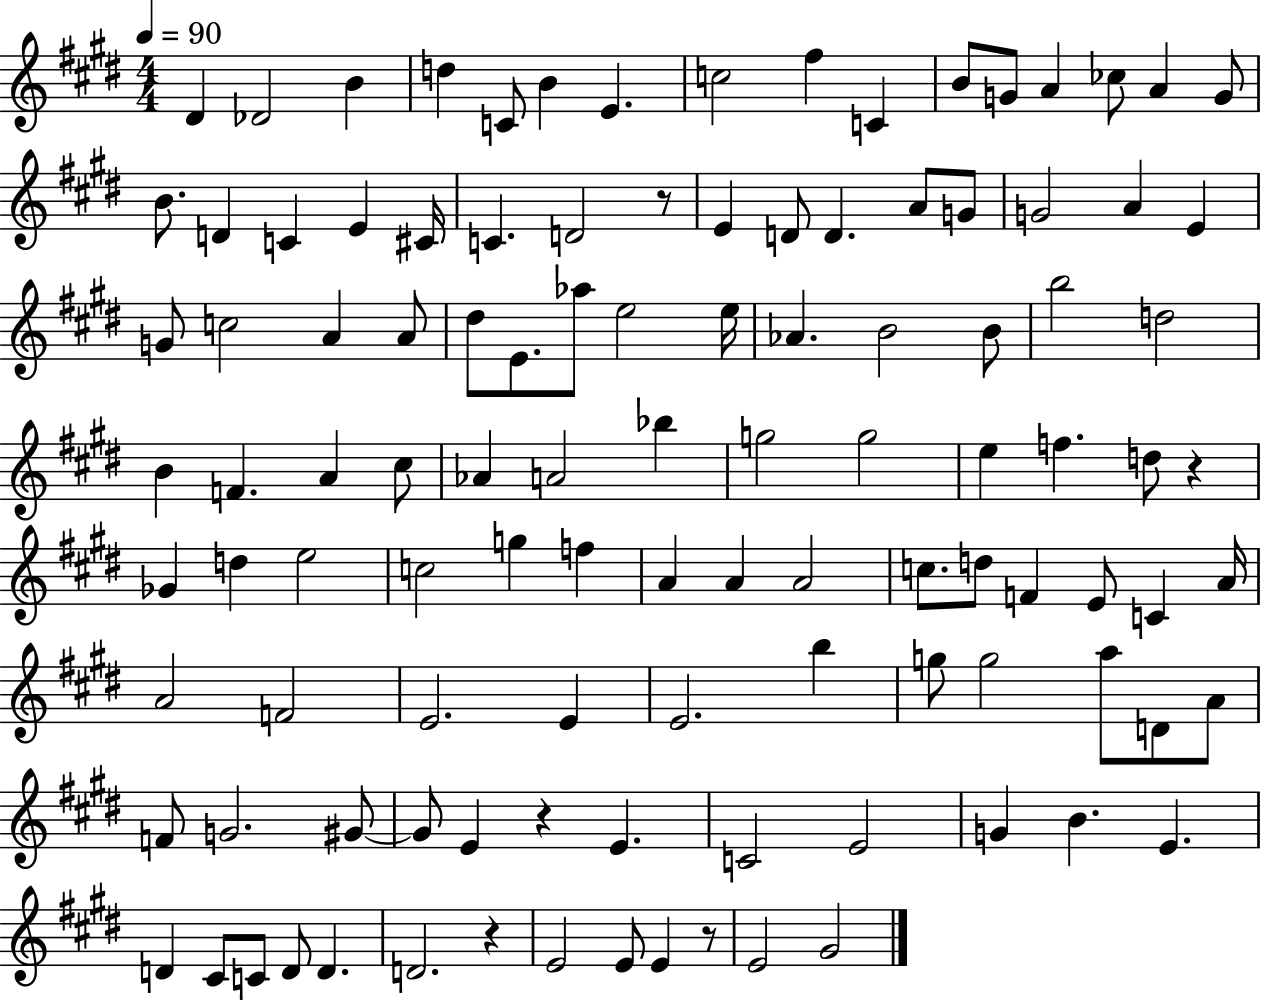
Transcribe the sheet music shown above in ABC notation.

X:1
T:
M:4/4
L:1/8
Q:1/4=90
K:E
D2 _D4 B2 | =d2 =C B2 E3 | =c4 f2 =C2 | B =G A2 _c A2 =G |
B3/2 =D2 =C2 E2 ^C/2 | =C3 =D4 z | E2 =D =D3 A =G | =G4 A2 E2 |
=G =c4 A2 A | d E3/2 _a e4 e/2 | _A3 B4 B | b4 =d4 |
B2 =F3 A2 c | _A2 =A4 _b2 | =g4 =g4 | e2 =f3 =d z2 |
_G2 =d2 e4 | =c4 =g2 =f2 | A2 A2 A4 | =c3/2 =d =F2 E =C2 A/2 |
A4 =F4 | E6 E2 | E6 b2 | =g =g4 a =D A |
=F =G6 ^G- | G E2 z2 E3 | =C4 E4 | =G2 B3 E3 |
=D2 C =C =D =D3 | =D6 z2 | E4 E E2 z | E4 G4 |]